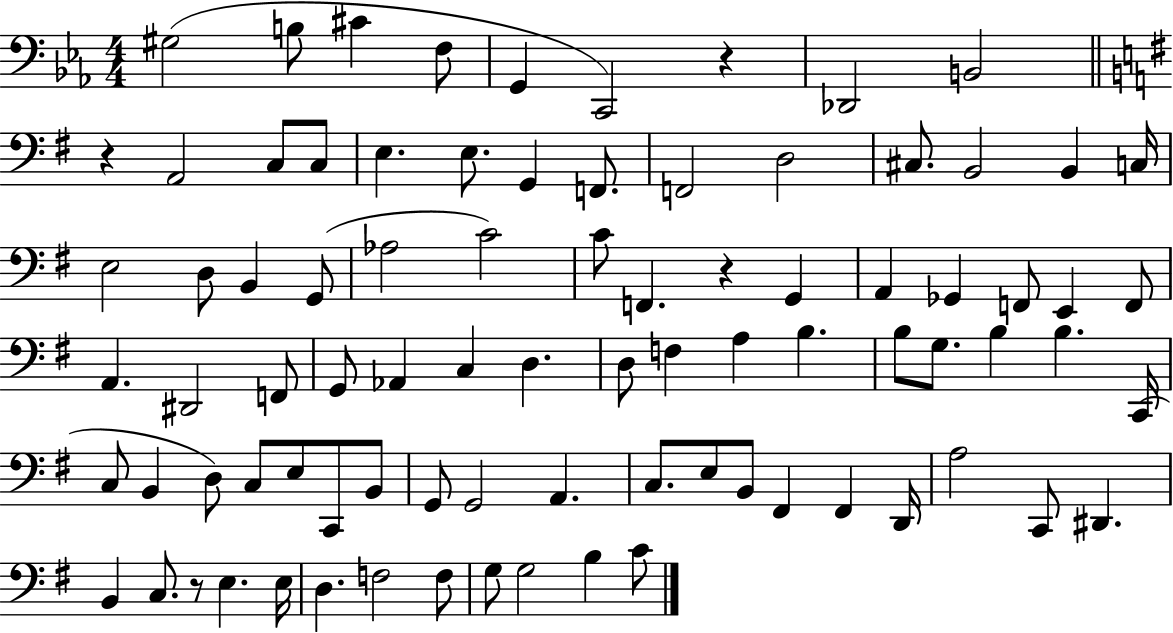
G#3/h B3/e C#4/q F3/e G2/q C2/h R/q Db2/h B2/h R/q A2/h C3/e C3/e E3/q. E3/e. G2/q F2/e. F2/h D3/h C#3/e. B2/h B2/q C3/s E3/h D3/e B2/q G2/e Ab3/h C4/h C4/e F2/q. R/q G2/q A2/q Gb2/q F2/e E2/q F2/e A2/q. D#2/h F2/e G2/e Ab2/q C3/q D3/q. D3/e F3/q A3/q B3/q. B3/e G3/e. B3/q B3/q. C2/s C3/e B2/q D3/e C3/e E3/e C2/e B2/e G2/e G2/h A2/q. C3/e. E3/e B2/e F#2/q F#2/q D2/s A3/h C2/e D#2/q. B2/q C3/e. R/e E3/q. E3/s D3/q. F3/h F3/e G3/e G3/h B3/q C4/e